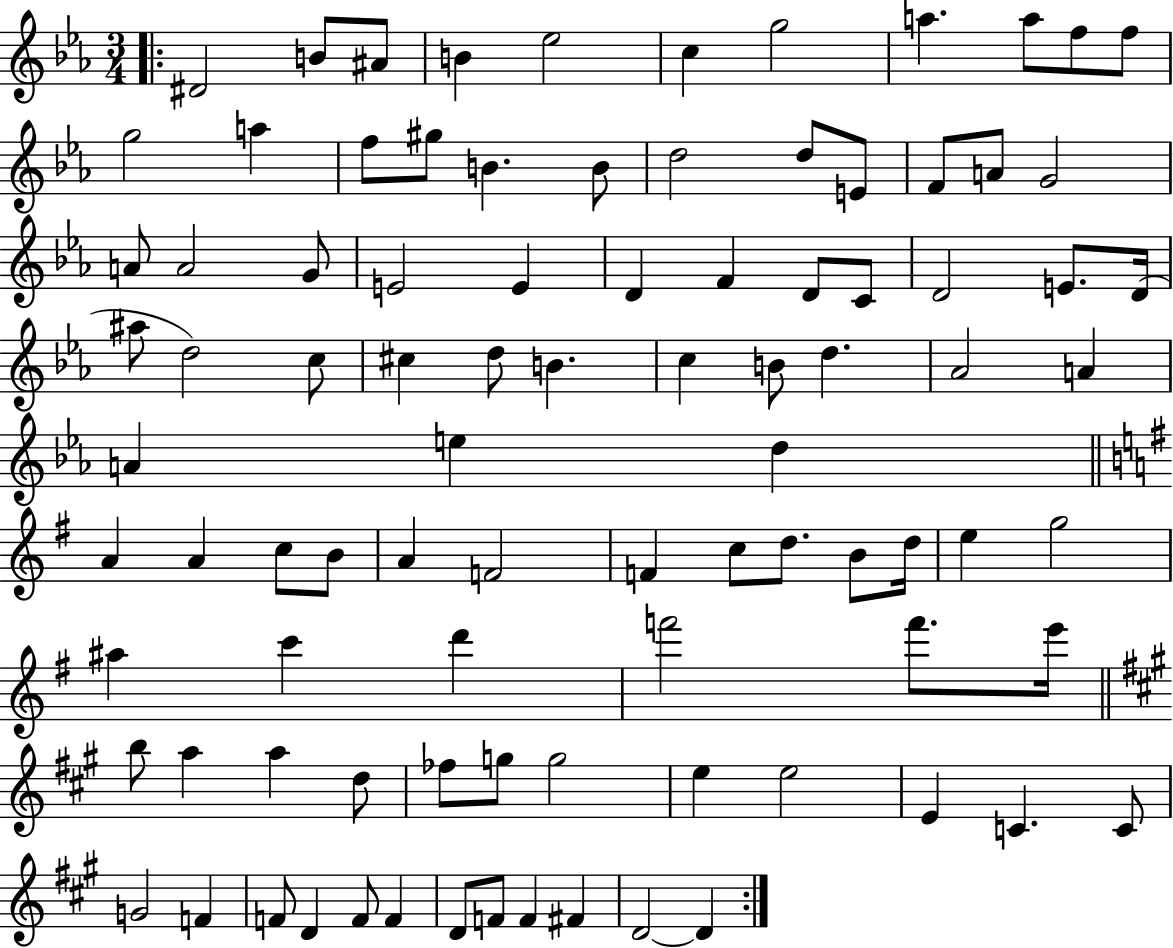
D#4/h B4/e A#4/e B4/q Eb5/h C5/q G5/h A5/q. A5/e F5/e F5/e G5/h A5/q F5/e G#5/e B4/q. B4/e D5/h D5/e E4/e F4/e A4/e G4/h A4/e A4/h G4/e E4/h E4/q D4/q F4/q D4/e C4/e D4/h E4/e. D4/s A#5/e D5/h C5/e C#5/q D5/e B4/q. C5/q B4/e D5/q. Ab4/h A4/q A4/q E5/q D5/q A4/q A4/q C5/e B4/e A4/q F4/h F4/q C5/e D5/e. B4/e D5/s E5/q G5/h A#5/q C6/q D6/q F6/h F6/e. E6/s B5/e A5/q A5/q D5/e Fb5/e G5/e G5/h E5/q E5/h E4/q C4/q. C4/e G4/h F4/q F4/e D4/q F4/e F4/q D4/e F4/e F4/q F#4/q D4/h D4/q